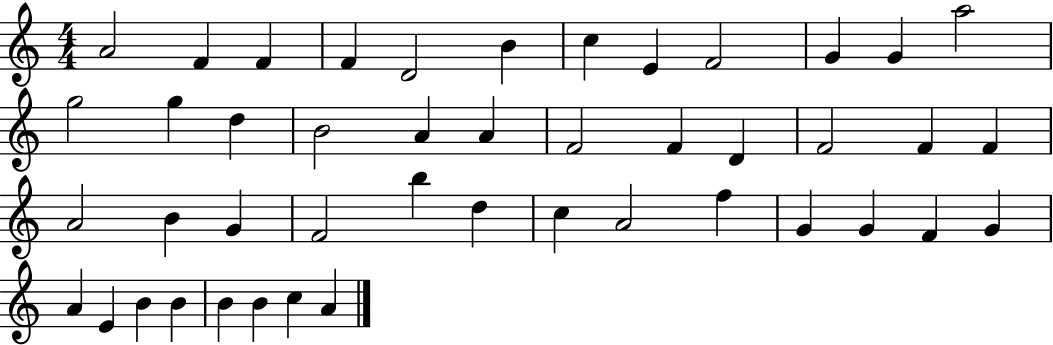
{
  \clef treble
  \numericTimeSignature
  \time 4/4
  \key c \major
  a'2 f'4 f'4 | f'4 d'2 b'4 | c''4 e'4 f'2 | g'4 g'4 a''2 | \break g''2 g''4 d''4 | b'2 a'4 a'4 | f'2 f'4 d'4 | f'2 f'4 f'4 | \break a'2 b'4 g'4 | f'2 b''4 d''4 | c''4 a'2 f''4 | g'4 g'4 f'4 g'4 | \break a'4 e'4 b'4 b'4 | b'4 b'4 c''4 a'4 | \bar "|."
}